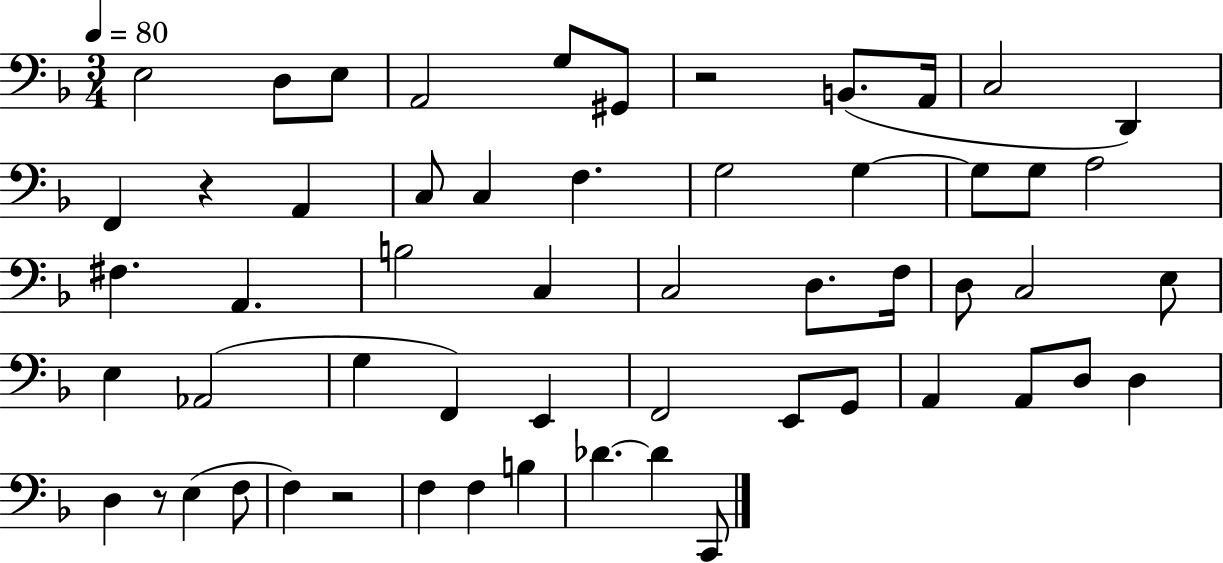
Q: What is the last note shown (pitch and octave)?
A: C2